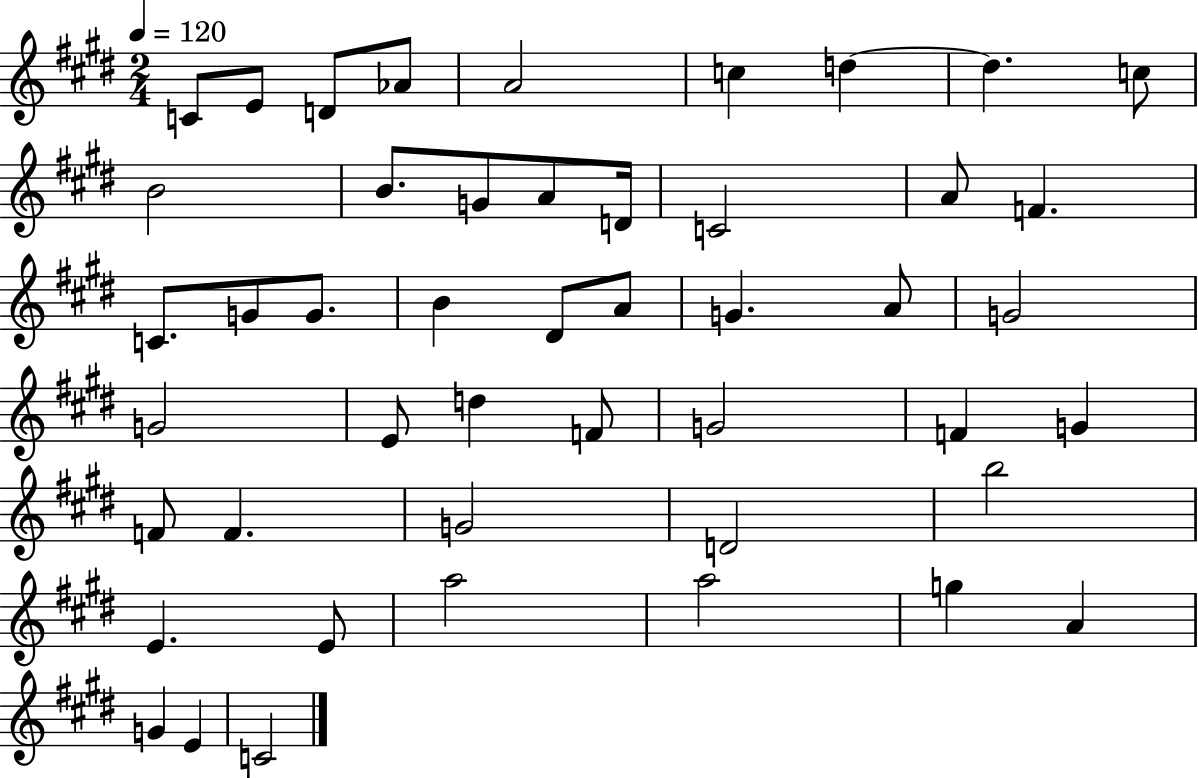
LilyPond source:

{
  \clef treble
  \numericTimeSignature
  \time 2/4
  \key e \major
  \tempo 4 = 120
  c'8 e'8 d'8 aes'8 | a'2 | c''4 d''4~ | d''4. c''8 | \break b'2 | b'8. g'8 a'8 d'16 | c'2 | a'8 f'4. | \break c'8. g'8 g'8. | b'4 dis'8 a'8 | g'4. a'8 | g'2 | \break g'2 | e'8 d''4 f'8 | g'2 | f'4 g'4 | \break f'8 f'4. | g'2 | d'2 | b''2 | \break e'4. e'8 | a''2 | a''2 | g''4 a'4 | \break g'4 e'4 | c'2 | \bar "|."
}